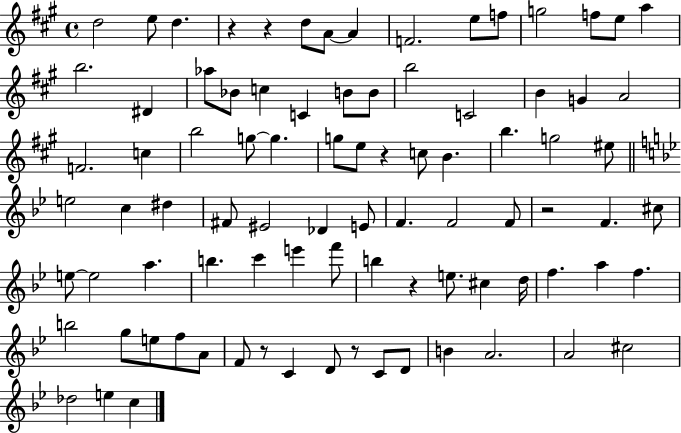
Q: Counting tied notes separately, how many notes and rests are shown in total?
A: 88